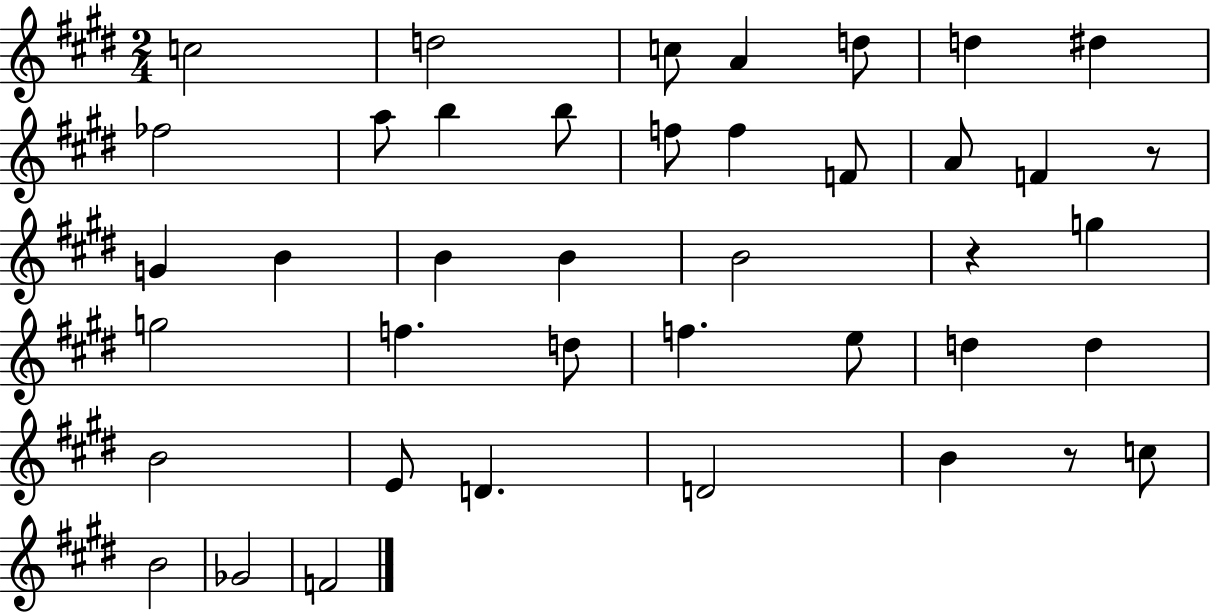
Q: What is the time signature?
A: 2/4